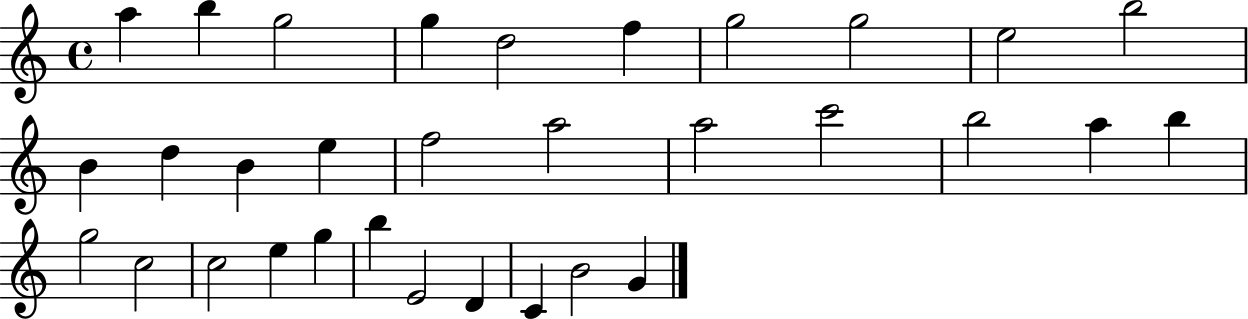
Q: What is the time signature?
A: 4/4